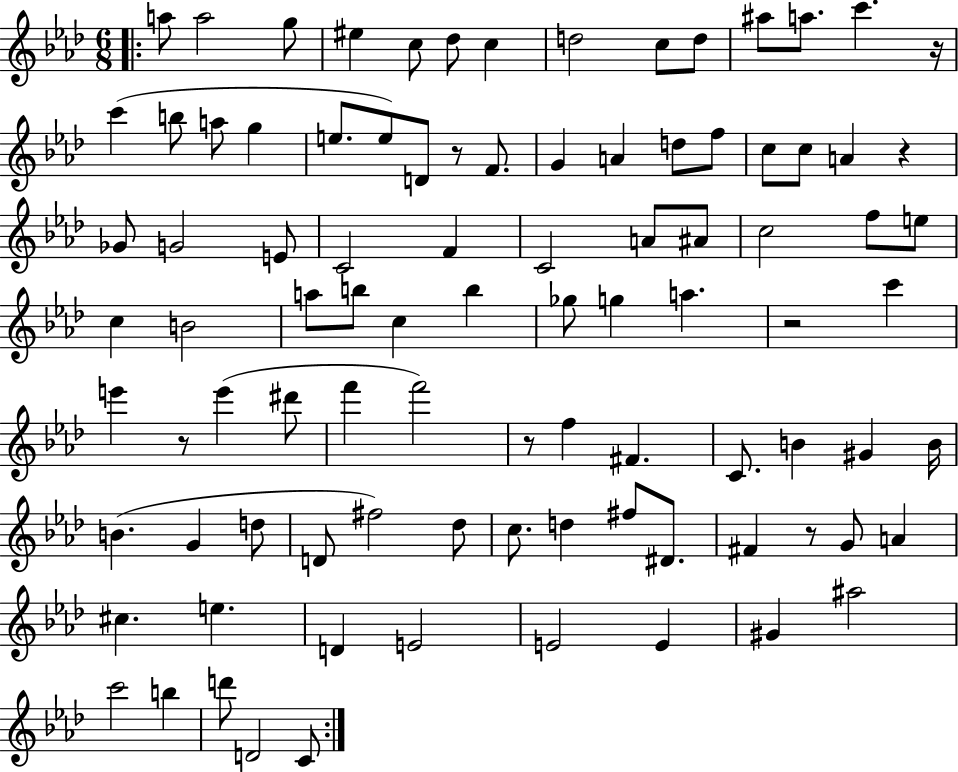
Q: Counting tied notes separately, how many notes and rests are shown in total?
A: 93